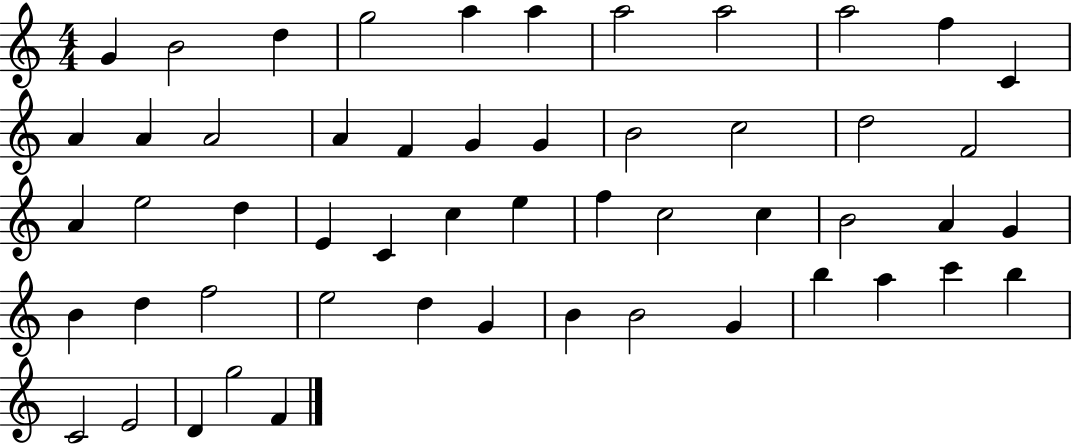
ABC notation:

X:1
T:
M:4/4
L:1/8
K:C
G2 B4 d2 | g4 a2 a2 | a4 a4 | a4 f2 C2 |
A2 A2 A4 | A2 F2 G2 G2 | B4 c4 | d4 F4 |
A2 e4 d2 | E2 C2 c2 e2 | f2 c4 c2 | B4 A2 G2 |
B2 d2 f4 | e4 d2 G2 | B2 B4 G2 | b2 a2 c'2 b2 |
C4 E4 | D2 g4 F2 |]